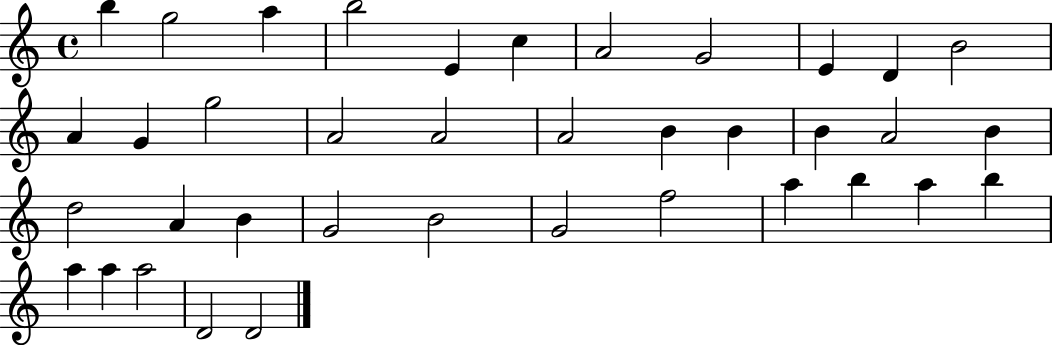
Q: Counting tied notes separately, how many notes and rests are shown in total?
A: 38